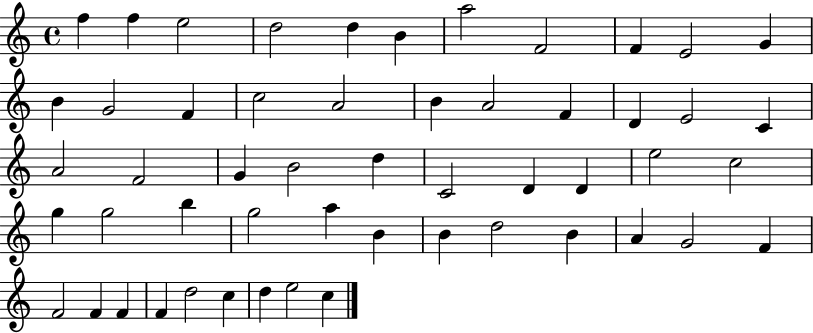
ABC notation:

X:1
T:
M:C
L:1/8
K:C
f2 f2 e4 | d4 d2 B2 | a4 F4 | F2 E4 G2 |
B2 G4 F2 | c4 A4 | B2 A4 F2 | D2 E4 C2 |
A4 F4 | G2 B4 d2 | C4 D2 D2 | e4 c4 |
g2 g4 b2 | g4 a2 B2 | B2 d4 B2 | A2 G4 F2 |
F4 F2 F2 | F2 d4 c2 | d2 e4 c2 |]